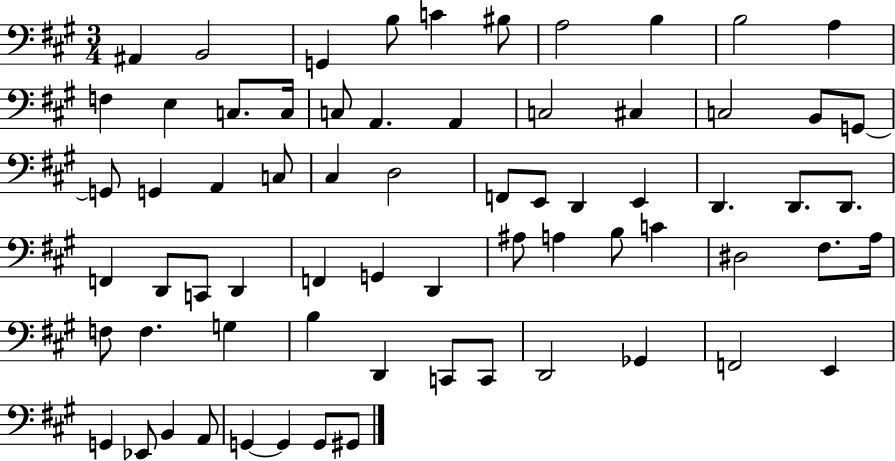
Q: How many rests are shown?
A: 0